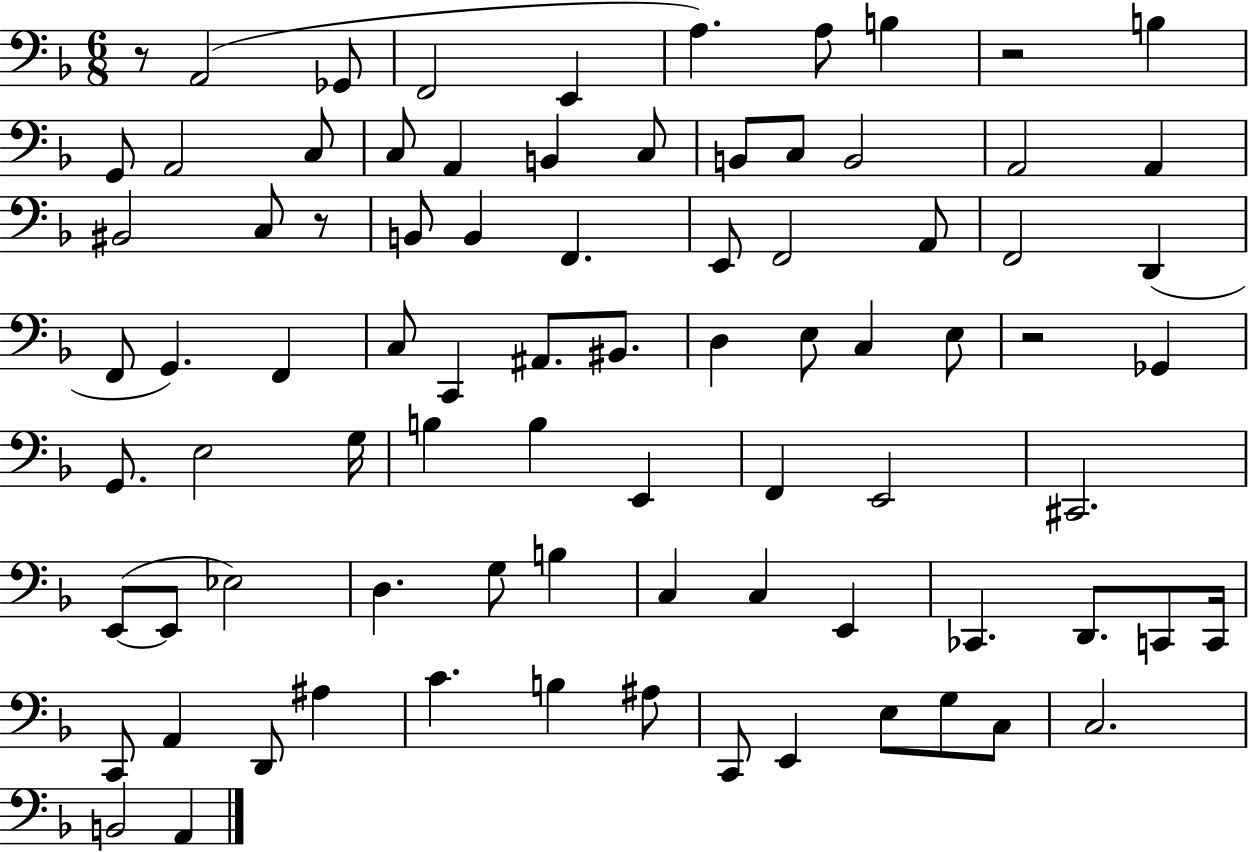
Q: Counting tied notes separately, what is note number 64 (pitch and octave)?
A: C2